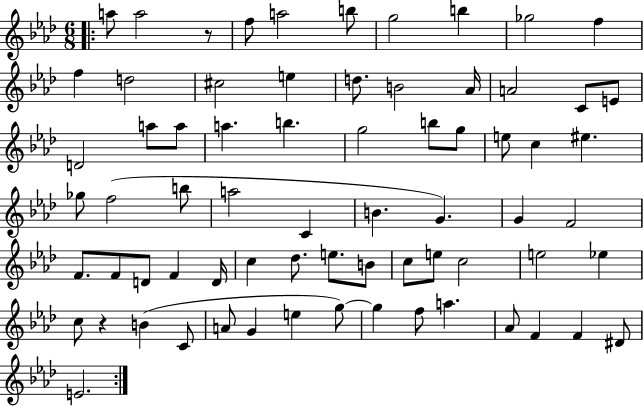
{
  \clef treble
  \numericTimeSignature
  \time 6/8
  \key aes \major
  \repeat volta 2 { \bar ".|:" a''8 a''2 r8 | f''8 a''2 b''8 | g''2 b''4 | ges''2 f''4 | \break f''4 d''2 | cis''2 e''4 | d''8. b'2 aes'16 | a'2 c'8 e'8 | \break d'2 a''8 a''8 | a''4. b''4. | g''2 b''8 g''8 | e''8 c''4 eis''4. | \break ges''8 f''2( b''8 | a''2 c'4 | b'4. g'4.) | g'4 f'2 | \break f'8. f'8 d'8 f'4 d'16 | c''4 des''8. e''8. b'8 | c''8 e''8 c''2 | e''2 ees''4 | \break c''8 r4 b'4( c'8 | a'8 g'4 e''4 g''8~) | g''4 f''8 a''4. | aes'8 f'4 f'4 dis'8 | \break e'2. | }
}